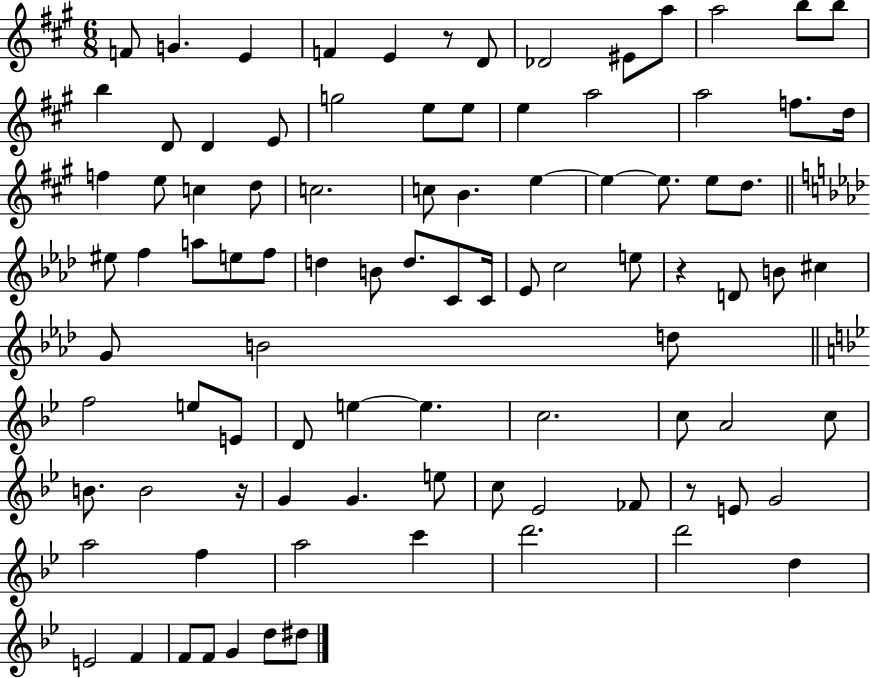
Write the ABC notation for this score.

X:1
T:
M:6/8
L:1/8
K:A
=F =G3 E2 | =F2 E2 z D | _D4 ^E a | a4 b b |
b2 D D2 E | =g4 e e | e2 a4 | a4 =f3/2 d/2 |
=f2 e =c2 d | =c6 | =c B3 e2- | e2- e3/2 e d3/2 ||
K:Fm
^e f2 =a =e f | =d2 =B =d3/2 C C/2 | E c4 =e | z2 =D =B ^c2 |
G =B4 =d ||
K:Gm
f4 =e =E | D =e2- =e3 | c6 | c A4 c |
=B3/2 =B4 z/2 | G2 G3 =e | c E4 _F | z =E G4 |
a4 f2 | a4 c'2 | d'6 | d'4 d2 |
=E4 F2 | F F G2 d ^d |]